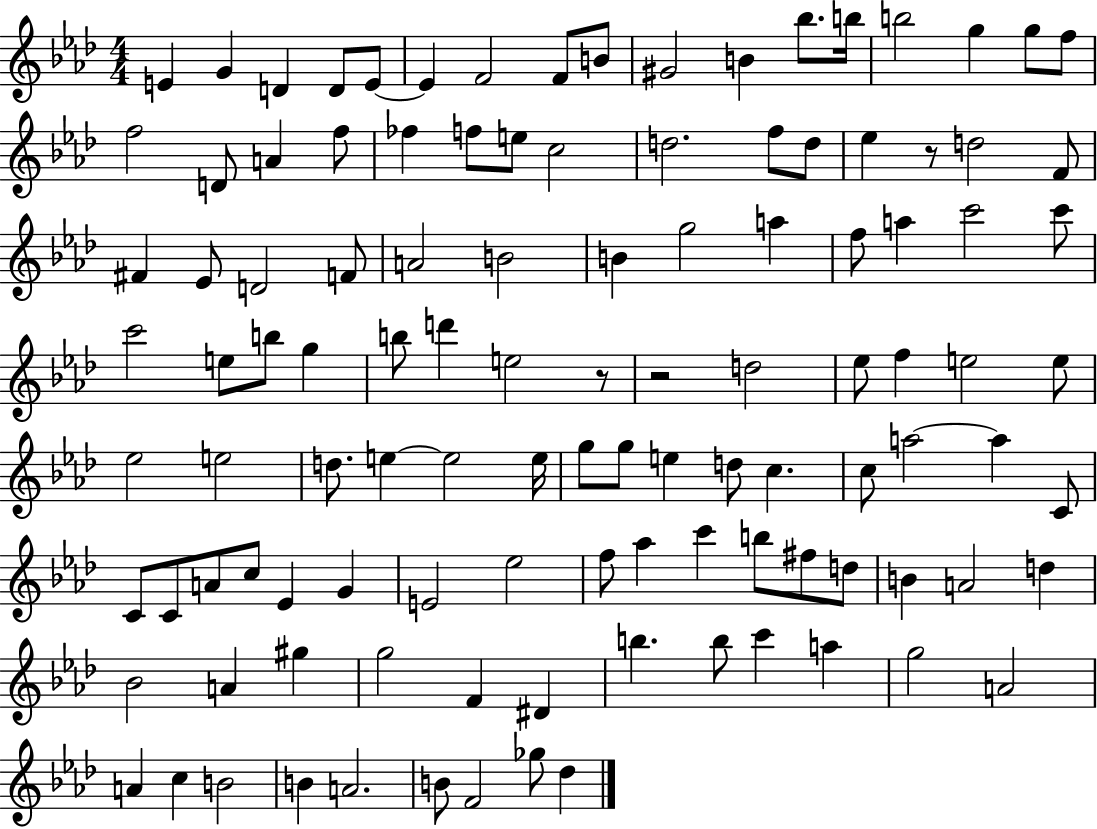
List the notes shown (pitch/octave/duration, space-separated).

E4/q G4/q D4/q D4/e E4/e E4/q F4/h F4/e B4/e G#4/h B4/q Bb5/e. B5/s B5/h G5/q G5/e F5/e F5/h D4/e A4/q F5/e Fb5/q F5/e E5/e C5/h D5/h. F5/e D5/e Eb5/q R/e D5/h F4/e F#4/q Eb4/e D4/h F4/e A4/h B4/h B4/q G5/h A5/q F5/e A5/q C6/h C6/e C6/h E5/e B5/e G5/q B5/e D6/q E5/h R/e R/h D5/h Eb5/e F5/q E5/h E5/e Eb5/h E5/h D5/e. E5/q E5/h E5/s G5/e G5/e E5/q D5/e C5/q. C5/e A5/h A5/q C4/e C4/e C4/e A4/e C5/e Eb4/q G4/q E4/h Eb5/h F5/e Ab5/q C6/q B5/e F#5/e D5/e B4/q A4/h D5/q Bb4/h A4/q G#5/q G5/h F4/q D#4/q B5/q. B5/e C6/q A5/q G5/h A4/h A4/q C5/q B4/h B4/q A4/h. B4/e F4/h Gb5/e Db5/q